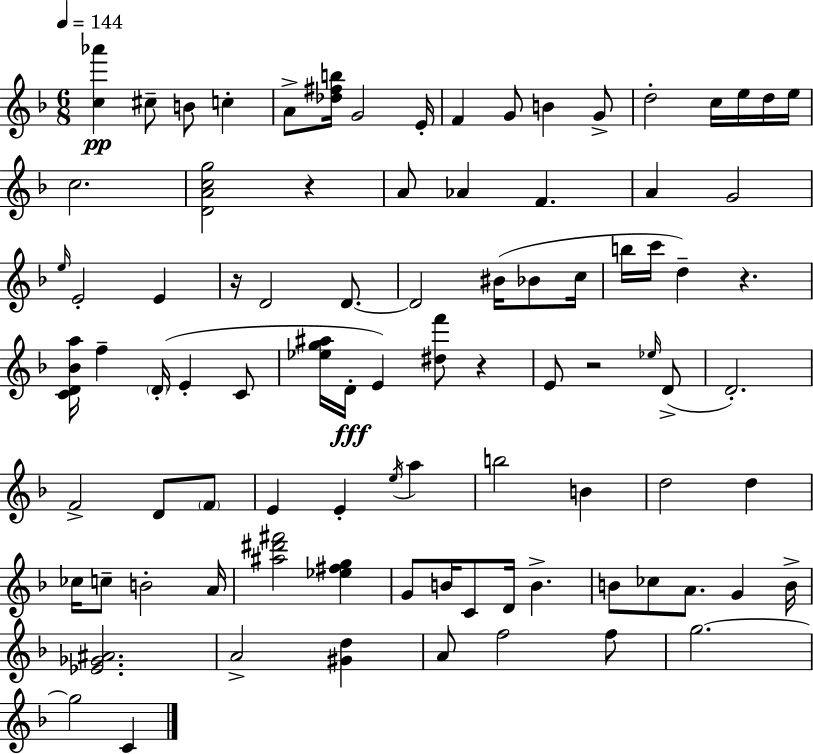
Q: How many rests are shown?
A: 5